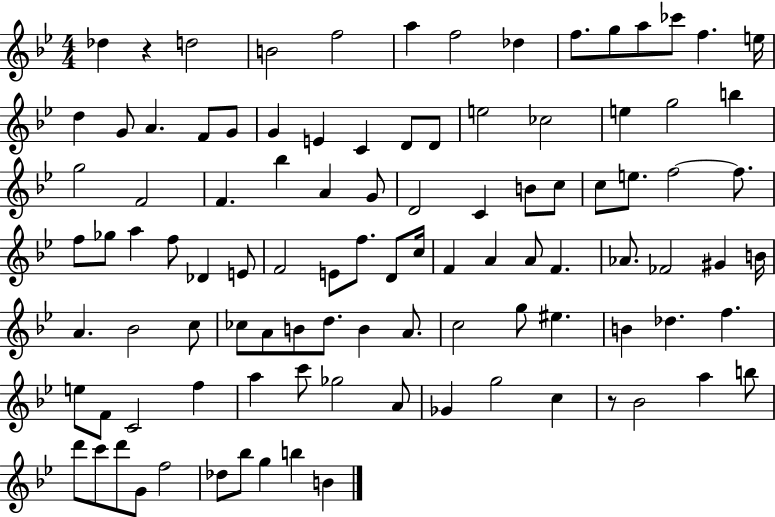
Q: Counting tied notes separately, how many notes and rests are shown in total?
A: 102